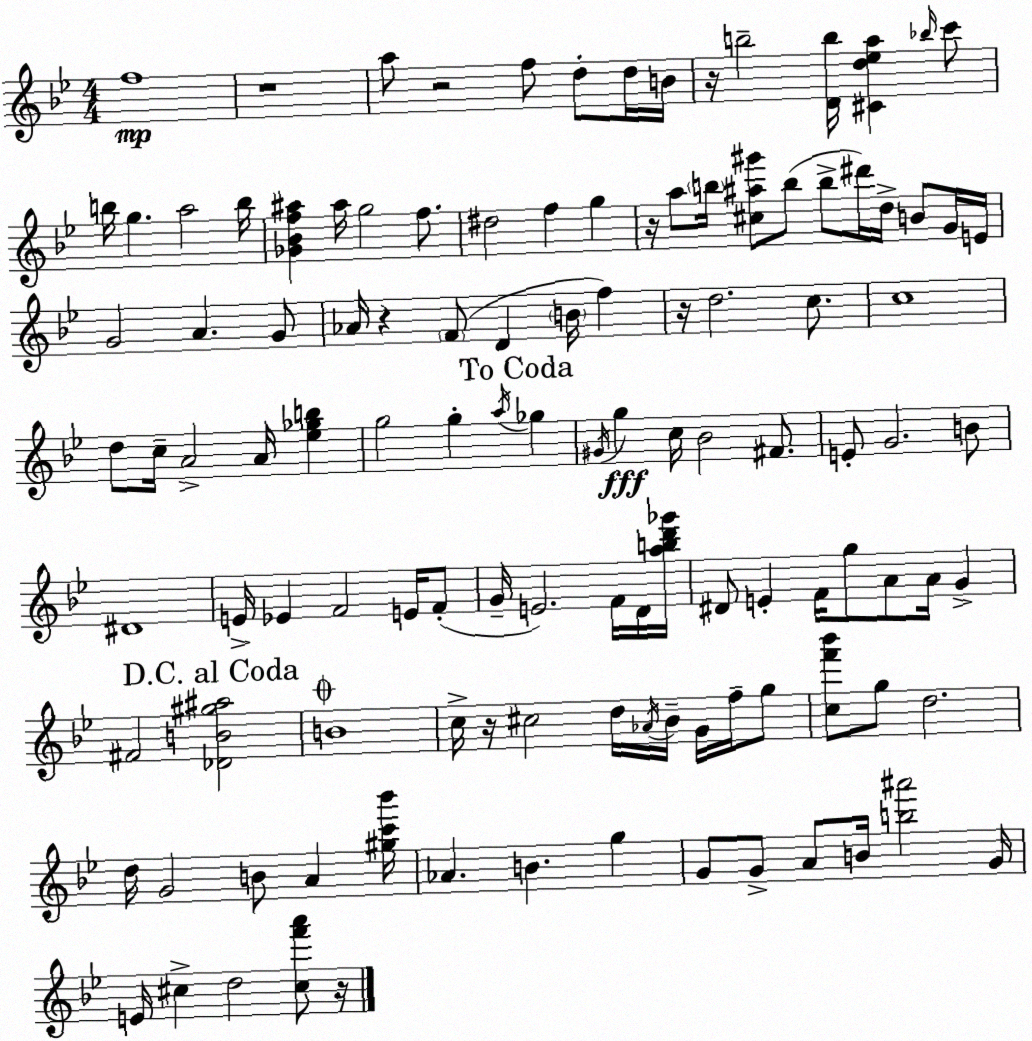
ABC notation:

X:1
T:
M:4/4
L:1/8
K:Bb
!mp!f8 | z8 | a z4 f .d d/2 =B/2 | z/2 !tenuto!=b4 [D=b]/2 [^Cdea]2 {_b/2} =c' |
=b/2 g3 a4 =b/2 | [_GBf^a]2 ^a/2 =g4 f3/2 | ^d4 f2 g2 | z/2 a =b/2 [^c^a^g'] (=b !accent!=b ^d'/2) !accent!=d/2 =B =G/2 =E/2 |
G4 A3 G | _A/2 z2 (F D2 =B/2 f2) | z/2 d6 c3/2 | c8 |
d !tenuto!c/2 !accent!A4 A/2 [e_g=b]2 | g4 .g2 {/a/2} _g2 "^To Coda"| {/^G/2} !fff!=g2 c/2 B4 ^F3/2 | .=E G6 =B |
^D8 | !accent!=E/2 _E2 F4 =E/2 (.F | !tenuto!G/2 =E6) F/2 D/2 [a=bd'_g']/2 | ^D .=E2 F/2 g A A/2 !accent!G2 |
^F4 [_D=B^g^a]4 "^D.C. al Coda"| !coda!=B8 | !accent!c/2 z/2 ^c4 d/2 {/_A/2} !tenuto!B/2 G/2 !tenuto!f/2 g | [cf'b'] g d6 |
d/2 G4 =B A2 [^gc'_b']/2 | _A3 =B3 g2 | G !accent!G A =B/2 [=b^a']4 G/2 | =E/2 !accent!^c2 d4 [^cf'a'] z/2 |]